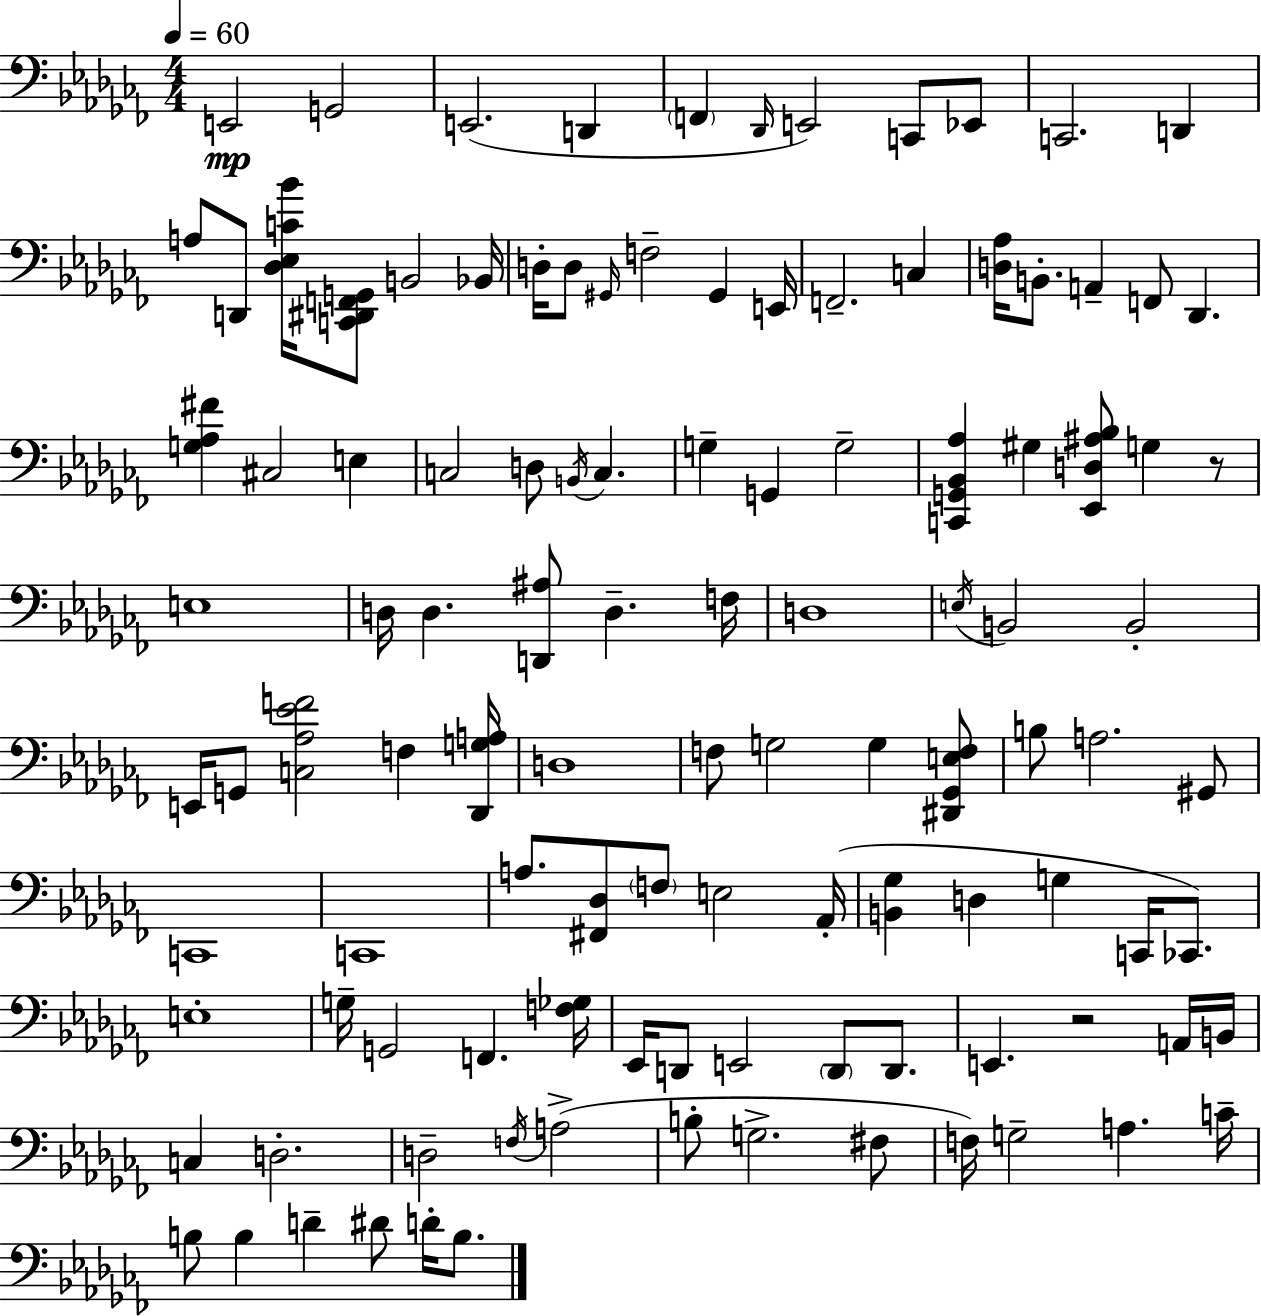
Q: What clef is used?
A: bass